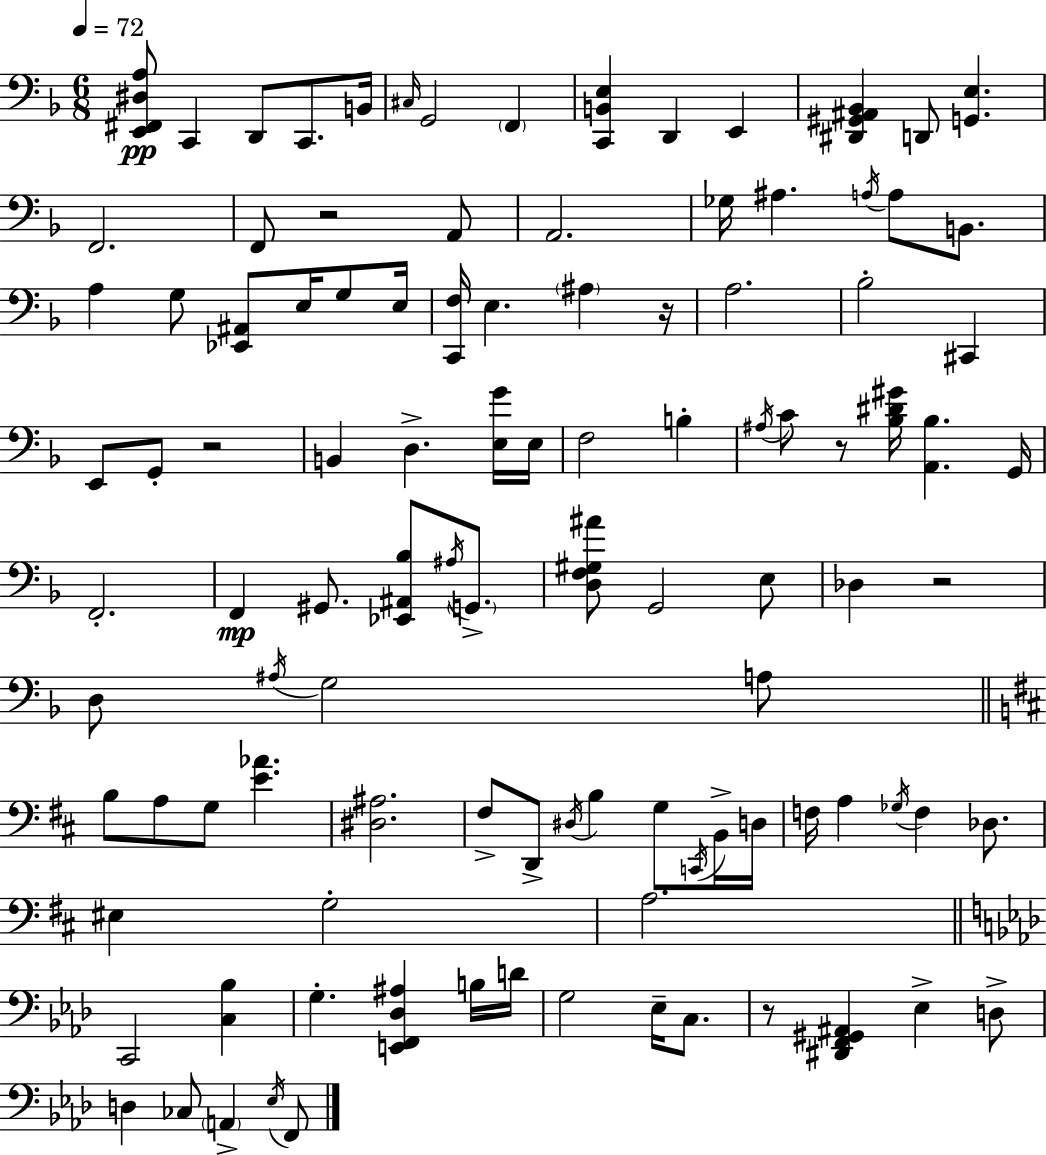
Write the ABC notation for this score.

X:1
T:
M:6/8
L:1/8
Q:1/4=72
K:F clef=bass
!pp![E,,^F,,^D,A,] C,,2 =D,, C,,3/2 =B,,/2 | {^C,/2} G,,4 F,,2 | [C,,=B,,E,]2 D,,2 E,,2 | [^D,,^G,,^A,,B,,]2 =D,, [=G,,E,]3 |
F,,6 | F,, z4 A,, | A,,6 | _G,/2 ^A,3 {/=A,/2} =A, =B,,3/2 |
A,2 G, [_E,,^A,,] =E,/2 G, =E,/2 | [C,,F,]/2 E,3 ^A,2 z/2 | A,6 | .B,4 ^C,,2 |
E,, .G,, z4 | =B,,2 !accent!D,3 [E,G]/2 E,/2 | F,4 .=B,2 | {/^A,/2} C z [B,^D^G]/2 [=A,,B,]3 =G,,/2 |
.F,,6 | !mp!F,,2 ^G,,3/2 [_E,,^A,,B,] {/^A,/2} !accent!=G,,3/2 | [D,F,^G,^A] =G,,4 E, | _D,2 z4 |
D, {/^A,/2} G,4 =A, ||
K:D clef=bass
B, A, G, [E_A]3 | [^D,^A,]6 | !accent!F, !accent!D,, {/^D,/2} B,2 G, {/=C,,/2} !accent!B,,/2 =D,/2 | =F,/2 A,2 {/_G,/2} =F,2 _D,3/2 |
^E,2 .G,4 | A,6 ||
K:Fm clef=bass
C,,4 [C,B,]2 | .G,3 [=E,,F,,D,^A,]2 =B,/2 =D/2 | G,4 !tenuto!E,/2 C,3/2 | z [^D,,F,,^G,,^A,,]2 !accent!E,2 !accent!=D, |
=D,2 _C, !accent!=A,,2 {/E,/2} F,, |]